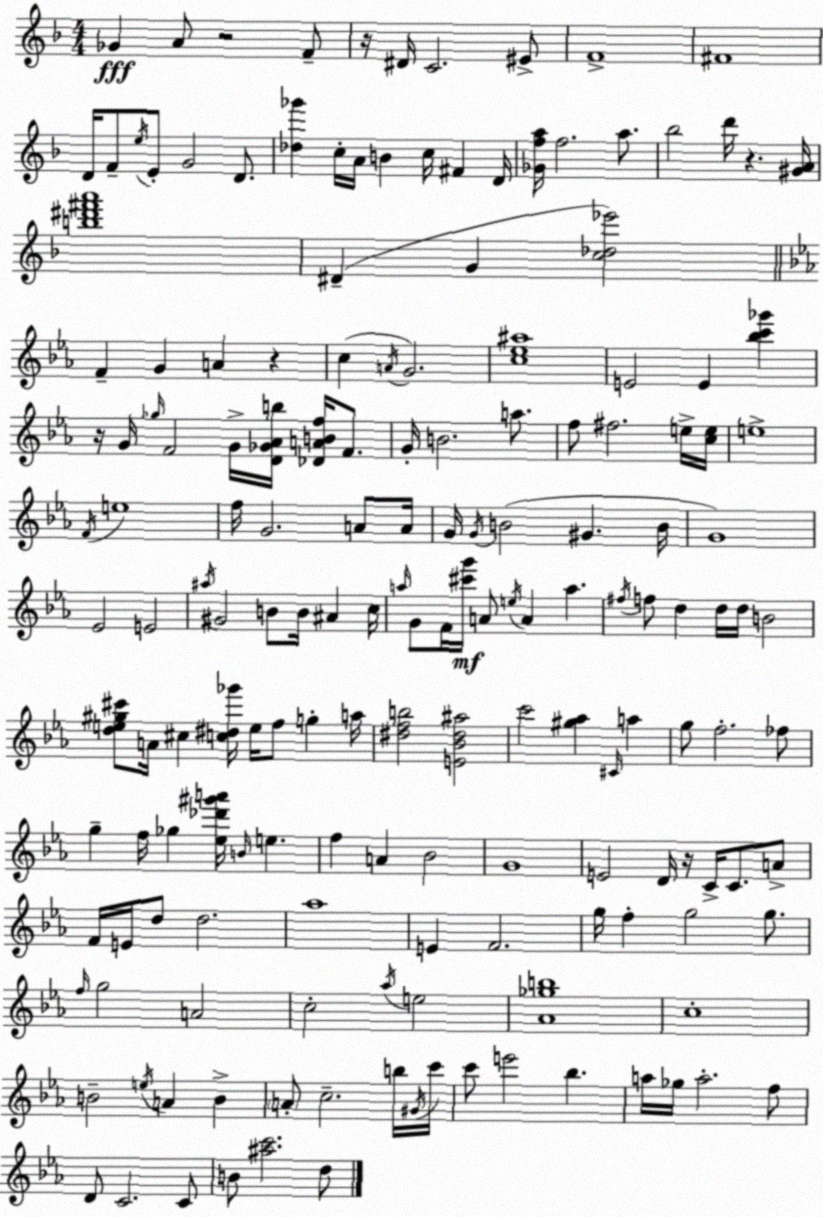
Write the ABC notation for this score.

X:1
T:
M:4/4
L:1/8
K:Dm
!fff!_G2 A z4 !tenuto!F | z/2 ^D/2 C6 !accent!^E | !accent!F8 | ^F8 |
D/2 !tenuto!F {/e/2} .E G4 D3/2 | [_d_g']2 .c/2 A/2 =B2 c/2 ^F2 =D/2 | [_Gfa]/2 f6 a3/2 | b4 d'/2 z3 [^GA]/2 |
[=b^d'^f'a']8 | (!tenuto!^D2 G2 [c_d_e']4) ||
K:Cm
!tenuto!F2 G2 =A2 z2 | (c2 {/=A/2} G6) | [ce^a]8 | =E4 =E2 [bc'_g']2 |
z/2 G/2 {_g/2} F4 !accent!=G/2 [D_GA=b]/2 [_D=A=Bf]/2 F3/2 | .G/2 =B6 =a3/2 | f ^f6 !accent!=e/2 [c=e]/2 | !accent!=e8 |
{/F/2} =e8 | f/2 G6 =A =A/2 | G/2 {/G/2} (=B4 ^G3 =B/2 | G8) |
E4 =E4 | {/^a/2} ^G4 =B =B/2 ^A2 c/2 | {=a/2} G F/2 !mf![^c'g']/2 =A {/=e/2} =A2 =a3 | {/^f/2} =f d2 d/2 d/2 =B4 |
[d=e^g^c'] =A/2 ^c2 [=c^d_g']/2 =e/2 f .=g2 =a/2 | [^df=b]4 [=E_B^d^a]4 | c'4 [^ga]2 {^C/2} =a2 | g .f6 _f |
!tenuto!g2 f/2 _g2 [e_d'^g'=a']/2 {=B/2} =e3 | f2 =A2 B4 | G8 | =E4 D/2 z/2 !accent!C/2 C3/2 !accent!=A |
F/2 =E/2 d d6 | a8 | =E2 F6 | g/2 .f2 g4 g3/2 |
{f/2} g4 =A4 | .c4 {/a/2} =e4 | [A_g=b]8 | .c8 |
!tenuto!=B4 {/=e/2} =A2 !accent!=B2 | .=A !tenuto!c6 =b/2 {/^G/2} c'/2 | c' =e'4 b3 | =a/2 _g/2 .=a6 f |
D C6 C | =B [^ac']6 d |]